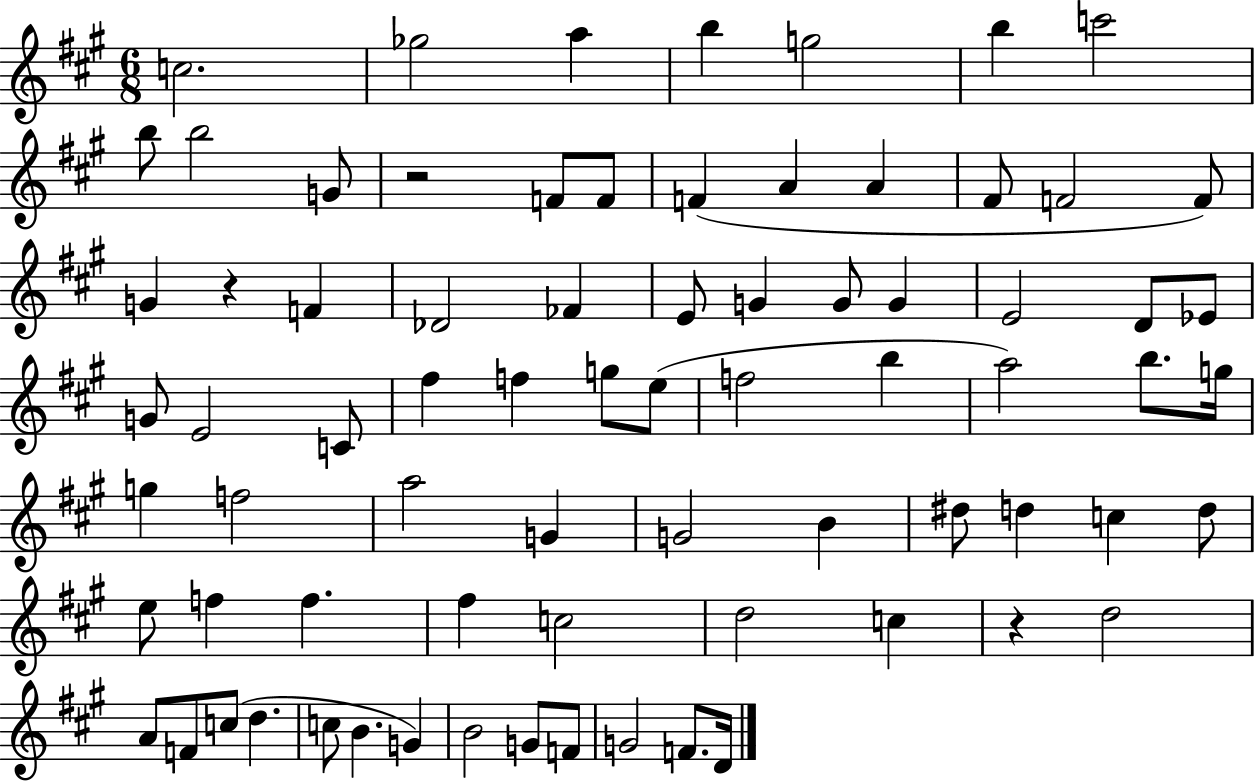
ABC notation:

X:1
T:
M:6/8
L:1/8
K:A
=c6 | _g4 a2 | b2 =g4 | b2 =c'4 |
b b4 =G | z4 =F =F | (=F2 A2 A2 | F =F4 =F) |
=G2 z2 =F2 | _D4 _F2 | E =G2 =G =G2 | E4 D _E |
=G E4 =C | f2 =f2 =g (e | =f4 b2 | a4) b3/2 =g/2 |
=g2 =f4 | a4 =G2 | =G4 B2 | ^d =d2 =c2 =d |
e =f2 =f3 | f2 =c4 | d4 =c2 | z2 d4 |
A =F (=c d3 | =c B3 =G2) | B4 =G =F | =G4 =F3/2 D/2 |]